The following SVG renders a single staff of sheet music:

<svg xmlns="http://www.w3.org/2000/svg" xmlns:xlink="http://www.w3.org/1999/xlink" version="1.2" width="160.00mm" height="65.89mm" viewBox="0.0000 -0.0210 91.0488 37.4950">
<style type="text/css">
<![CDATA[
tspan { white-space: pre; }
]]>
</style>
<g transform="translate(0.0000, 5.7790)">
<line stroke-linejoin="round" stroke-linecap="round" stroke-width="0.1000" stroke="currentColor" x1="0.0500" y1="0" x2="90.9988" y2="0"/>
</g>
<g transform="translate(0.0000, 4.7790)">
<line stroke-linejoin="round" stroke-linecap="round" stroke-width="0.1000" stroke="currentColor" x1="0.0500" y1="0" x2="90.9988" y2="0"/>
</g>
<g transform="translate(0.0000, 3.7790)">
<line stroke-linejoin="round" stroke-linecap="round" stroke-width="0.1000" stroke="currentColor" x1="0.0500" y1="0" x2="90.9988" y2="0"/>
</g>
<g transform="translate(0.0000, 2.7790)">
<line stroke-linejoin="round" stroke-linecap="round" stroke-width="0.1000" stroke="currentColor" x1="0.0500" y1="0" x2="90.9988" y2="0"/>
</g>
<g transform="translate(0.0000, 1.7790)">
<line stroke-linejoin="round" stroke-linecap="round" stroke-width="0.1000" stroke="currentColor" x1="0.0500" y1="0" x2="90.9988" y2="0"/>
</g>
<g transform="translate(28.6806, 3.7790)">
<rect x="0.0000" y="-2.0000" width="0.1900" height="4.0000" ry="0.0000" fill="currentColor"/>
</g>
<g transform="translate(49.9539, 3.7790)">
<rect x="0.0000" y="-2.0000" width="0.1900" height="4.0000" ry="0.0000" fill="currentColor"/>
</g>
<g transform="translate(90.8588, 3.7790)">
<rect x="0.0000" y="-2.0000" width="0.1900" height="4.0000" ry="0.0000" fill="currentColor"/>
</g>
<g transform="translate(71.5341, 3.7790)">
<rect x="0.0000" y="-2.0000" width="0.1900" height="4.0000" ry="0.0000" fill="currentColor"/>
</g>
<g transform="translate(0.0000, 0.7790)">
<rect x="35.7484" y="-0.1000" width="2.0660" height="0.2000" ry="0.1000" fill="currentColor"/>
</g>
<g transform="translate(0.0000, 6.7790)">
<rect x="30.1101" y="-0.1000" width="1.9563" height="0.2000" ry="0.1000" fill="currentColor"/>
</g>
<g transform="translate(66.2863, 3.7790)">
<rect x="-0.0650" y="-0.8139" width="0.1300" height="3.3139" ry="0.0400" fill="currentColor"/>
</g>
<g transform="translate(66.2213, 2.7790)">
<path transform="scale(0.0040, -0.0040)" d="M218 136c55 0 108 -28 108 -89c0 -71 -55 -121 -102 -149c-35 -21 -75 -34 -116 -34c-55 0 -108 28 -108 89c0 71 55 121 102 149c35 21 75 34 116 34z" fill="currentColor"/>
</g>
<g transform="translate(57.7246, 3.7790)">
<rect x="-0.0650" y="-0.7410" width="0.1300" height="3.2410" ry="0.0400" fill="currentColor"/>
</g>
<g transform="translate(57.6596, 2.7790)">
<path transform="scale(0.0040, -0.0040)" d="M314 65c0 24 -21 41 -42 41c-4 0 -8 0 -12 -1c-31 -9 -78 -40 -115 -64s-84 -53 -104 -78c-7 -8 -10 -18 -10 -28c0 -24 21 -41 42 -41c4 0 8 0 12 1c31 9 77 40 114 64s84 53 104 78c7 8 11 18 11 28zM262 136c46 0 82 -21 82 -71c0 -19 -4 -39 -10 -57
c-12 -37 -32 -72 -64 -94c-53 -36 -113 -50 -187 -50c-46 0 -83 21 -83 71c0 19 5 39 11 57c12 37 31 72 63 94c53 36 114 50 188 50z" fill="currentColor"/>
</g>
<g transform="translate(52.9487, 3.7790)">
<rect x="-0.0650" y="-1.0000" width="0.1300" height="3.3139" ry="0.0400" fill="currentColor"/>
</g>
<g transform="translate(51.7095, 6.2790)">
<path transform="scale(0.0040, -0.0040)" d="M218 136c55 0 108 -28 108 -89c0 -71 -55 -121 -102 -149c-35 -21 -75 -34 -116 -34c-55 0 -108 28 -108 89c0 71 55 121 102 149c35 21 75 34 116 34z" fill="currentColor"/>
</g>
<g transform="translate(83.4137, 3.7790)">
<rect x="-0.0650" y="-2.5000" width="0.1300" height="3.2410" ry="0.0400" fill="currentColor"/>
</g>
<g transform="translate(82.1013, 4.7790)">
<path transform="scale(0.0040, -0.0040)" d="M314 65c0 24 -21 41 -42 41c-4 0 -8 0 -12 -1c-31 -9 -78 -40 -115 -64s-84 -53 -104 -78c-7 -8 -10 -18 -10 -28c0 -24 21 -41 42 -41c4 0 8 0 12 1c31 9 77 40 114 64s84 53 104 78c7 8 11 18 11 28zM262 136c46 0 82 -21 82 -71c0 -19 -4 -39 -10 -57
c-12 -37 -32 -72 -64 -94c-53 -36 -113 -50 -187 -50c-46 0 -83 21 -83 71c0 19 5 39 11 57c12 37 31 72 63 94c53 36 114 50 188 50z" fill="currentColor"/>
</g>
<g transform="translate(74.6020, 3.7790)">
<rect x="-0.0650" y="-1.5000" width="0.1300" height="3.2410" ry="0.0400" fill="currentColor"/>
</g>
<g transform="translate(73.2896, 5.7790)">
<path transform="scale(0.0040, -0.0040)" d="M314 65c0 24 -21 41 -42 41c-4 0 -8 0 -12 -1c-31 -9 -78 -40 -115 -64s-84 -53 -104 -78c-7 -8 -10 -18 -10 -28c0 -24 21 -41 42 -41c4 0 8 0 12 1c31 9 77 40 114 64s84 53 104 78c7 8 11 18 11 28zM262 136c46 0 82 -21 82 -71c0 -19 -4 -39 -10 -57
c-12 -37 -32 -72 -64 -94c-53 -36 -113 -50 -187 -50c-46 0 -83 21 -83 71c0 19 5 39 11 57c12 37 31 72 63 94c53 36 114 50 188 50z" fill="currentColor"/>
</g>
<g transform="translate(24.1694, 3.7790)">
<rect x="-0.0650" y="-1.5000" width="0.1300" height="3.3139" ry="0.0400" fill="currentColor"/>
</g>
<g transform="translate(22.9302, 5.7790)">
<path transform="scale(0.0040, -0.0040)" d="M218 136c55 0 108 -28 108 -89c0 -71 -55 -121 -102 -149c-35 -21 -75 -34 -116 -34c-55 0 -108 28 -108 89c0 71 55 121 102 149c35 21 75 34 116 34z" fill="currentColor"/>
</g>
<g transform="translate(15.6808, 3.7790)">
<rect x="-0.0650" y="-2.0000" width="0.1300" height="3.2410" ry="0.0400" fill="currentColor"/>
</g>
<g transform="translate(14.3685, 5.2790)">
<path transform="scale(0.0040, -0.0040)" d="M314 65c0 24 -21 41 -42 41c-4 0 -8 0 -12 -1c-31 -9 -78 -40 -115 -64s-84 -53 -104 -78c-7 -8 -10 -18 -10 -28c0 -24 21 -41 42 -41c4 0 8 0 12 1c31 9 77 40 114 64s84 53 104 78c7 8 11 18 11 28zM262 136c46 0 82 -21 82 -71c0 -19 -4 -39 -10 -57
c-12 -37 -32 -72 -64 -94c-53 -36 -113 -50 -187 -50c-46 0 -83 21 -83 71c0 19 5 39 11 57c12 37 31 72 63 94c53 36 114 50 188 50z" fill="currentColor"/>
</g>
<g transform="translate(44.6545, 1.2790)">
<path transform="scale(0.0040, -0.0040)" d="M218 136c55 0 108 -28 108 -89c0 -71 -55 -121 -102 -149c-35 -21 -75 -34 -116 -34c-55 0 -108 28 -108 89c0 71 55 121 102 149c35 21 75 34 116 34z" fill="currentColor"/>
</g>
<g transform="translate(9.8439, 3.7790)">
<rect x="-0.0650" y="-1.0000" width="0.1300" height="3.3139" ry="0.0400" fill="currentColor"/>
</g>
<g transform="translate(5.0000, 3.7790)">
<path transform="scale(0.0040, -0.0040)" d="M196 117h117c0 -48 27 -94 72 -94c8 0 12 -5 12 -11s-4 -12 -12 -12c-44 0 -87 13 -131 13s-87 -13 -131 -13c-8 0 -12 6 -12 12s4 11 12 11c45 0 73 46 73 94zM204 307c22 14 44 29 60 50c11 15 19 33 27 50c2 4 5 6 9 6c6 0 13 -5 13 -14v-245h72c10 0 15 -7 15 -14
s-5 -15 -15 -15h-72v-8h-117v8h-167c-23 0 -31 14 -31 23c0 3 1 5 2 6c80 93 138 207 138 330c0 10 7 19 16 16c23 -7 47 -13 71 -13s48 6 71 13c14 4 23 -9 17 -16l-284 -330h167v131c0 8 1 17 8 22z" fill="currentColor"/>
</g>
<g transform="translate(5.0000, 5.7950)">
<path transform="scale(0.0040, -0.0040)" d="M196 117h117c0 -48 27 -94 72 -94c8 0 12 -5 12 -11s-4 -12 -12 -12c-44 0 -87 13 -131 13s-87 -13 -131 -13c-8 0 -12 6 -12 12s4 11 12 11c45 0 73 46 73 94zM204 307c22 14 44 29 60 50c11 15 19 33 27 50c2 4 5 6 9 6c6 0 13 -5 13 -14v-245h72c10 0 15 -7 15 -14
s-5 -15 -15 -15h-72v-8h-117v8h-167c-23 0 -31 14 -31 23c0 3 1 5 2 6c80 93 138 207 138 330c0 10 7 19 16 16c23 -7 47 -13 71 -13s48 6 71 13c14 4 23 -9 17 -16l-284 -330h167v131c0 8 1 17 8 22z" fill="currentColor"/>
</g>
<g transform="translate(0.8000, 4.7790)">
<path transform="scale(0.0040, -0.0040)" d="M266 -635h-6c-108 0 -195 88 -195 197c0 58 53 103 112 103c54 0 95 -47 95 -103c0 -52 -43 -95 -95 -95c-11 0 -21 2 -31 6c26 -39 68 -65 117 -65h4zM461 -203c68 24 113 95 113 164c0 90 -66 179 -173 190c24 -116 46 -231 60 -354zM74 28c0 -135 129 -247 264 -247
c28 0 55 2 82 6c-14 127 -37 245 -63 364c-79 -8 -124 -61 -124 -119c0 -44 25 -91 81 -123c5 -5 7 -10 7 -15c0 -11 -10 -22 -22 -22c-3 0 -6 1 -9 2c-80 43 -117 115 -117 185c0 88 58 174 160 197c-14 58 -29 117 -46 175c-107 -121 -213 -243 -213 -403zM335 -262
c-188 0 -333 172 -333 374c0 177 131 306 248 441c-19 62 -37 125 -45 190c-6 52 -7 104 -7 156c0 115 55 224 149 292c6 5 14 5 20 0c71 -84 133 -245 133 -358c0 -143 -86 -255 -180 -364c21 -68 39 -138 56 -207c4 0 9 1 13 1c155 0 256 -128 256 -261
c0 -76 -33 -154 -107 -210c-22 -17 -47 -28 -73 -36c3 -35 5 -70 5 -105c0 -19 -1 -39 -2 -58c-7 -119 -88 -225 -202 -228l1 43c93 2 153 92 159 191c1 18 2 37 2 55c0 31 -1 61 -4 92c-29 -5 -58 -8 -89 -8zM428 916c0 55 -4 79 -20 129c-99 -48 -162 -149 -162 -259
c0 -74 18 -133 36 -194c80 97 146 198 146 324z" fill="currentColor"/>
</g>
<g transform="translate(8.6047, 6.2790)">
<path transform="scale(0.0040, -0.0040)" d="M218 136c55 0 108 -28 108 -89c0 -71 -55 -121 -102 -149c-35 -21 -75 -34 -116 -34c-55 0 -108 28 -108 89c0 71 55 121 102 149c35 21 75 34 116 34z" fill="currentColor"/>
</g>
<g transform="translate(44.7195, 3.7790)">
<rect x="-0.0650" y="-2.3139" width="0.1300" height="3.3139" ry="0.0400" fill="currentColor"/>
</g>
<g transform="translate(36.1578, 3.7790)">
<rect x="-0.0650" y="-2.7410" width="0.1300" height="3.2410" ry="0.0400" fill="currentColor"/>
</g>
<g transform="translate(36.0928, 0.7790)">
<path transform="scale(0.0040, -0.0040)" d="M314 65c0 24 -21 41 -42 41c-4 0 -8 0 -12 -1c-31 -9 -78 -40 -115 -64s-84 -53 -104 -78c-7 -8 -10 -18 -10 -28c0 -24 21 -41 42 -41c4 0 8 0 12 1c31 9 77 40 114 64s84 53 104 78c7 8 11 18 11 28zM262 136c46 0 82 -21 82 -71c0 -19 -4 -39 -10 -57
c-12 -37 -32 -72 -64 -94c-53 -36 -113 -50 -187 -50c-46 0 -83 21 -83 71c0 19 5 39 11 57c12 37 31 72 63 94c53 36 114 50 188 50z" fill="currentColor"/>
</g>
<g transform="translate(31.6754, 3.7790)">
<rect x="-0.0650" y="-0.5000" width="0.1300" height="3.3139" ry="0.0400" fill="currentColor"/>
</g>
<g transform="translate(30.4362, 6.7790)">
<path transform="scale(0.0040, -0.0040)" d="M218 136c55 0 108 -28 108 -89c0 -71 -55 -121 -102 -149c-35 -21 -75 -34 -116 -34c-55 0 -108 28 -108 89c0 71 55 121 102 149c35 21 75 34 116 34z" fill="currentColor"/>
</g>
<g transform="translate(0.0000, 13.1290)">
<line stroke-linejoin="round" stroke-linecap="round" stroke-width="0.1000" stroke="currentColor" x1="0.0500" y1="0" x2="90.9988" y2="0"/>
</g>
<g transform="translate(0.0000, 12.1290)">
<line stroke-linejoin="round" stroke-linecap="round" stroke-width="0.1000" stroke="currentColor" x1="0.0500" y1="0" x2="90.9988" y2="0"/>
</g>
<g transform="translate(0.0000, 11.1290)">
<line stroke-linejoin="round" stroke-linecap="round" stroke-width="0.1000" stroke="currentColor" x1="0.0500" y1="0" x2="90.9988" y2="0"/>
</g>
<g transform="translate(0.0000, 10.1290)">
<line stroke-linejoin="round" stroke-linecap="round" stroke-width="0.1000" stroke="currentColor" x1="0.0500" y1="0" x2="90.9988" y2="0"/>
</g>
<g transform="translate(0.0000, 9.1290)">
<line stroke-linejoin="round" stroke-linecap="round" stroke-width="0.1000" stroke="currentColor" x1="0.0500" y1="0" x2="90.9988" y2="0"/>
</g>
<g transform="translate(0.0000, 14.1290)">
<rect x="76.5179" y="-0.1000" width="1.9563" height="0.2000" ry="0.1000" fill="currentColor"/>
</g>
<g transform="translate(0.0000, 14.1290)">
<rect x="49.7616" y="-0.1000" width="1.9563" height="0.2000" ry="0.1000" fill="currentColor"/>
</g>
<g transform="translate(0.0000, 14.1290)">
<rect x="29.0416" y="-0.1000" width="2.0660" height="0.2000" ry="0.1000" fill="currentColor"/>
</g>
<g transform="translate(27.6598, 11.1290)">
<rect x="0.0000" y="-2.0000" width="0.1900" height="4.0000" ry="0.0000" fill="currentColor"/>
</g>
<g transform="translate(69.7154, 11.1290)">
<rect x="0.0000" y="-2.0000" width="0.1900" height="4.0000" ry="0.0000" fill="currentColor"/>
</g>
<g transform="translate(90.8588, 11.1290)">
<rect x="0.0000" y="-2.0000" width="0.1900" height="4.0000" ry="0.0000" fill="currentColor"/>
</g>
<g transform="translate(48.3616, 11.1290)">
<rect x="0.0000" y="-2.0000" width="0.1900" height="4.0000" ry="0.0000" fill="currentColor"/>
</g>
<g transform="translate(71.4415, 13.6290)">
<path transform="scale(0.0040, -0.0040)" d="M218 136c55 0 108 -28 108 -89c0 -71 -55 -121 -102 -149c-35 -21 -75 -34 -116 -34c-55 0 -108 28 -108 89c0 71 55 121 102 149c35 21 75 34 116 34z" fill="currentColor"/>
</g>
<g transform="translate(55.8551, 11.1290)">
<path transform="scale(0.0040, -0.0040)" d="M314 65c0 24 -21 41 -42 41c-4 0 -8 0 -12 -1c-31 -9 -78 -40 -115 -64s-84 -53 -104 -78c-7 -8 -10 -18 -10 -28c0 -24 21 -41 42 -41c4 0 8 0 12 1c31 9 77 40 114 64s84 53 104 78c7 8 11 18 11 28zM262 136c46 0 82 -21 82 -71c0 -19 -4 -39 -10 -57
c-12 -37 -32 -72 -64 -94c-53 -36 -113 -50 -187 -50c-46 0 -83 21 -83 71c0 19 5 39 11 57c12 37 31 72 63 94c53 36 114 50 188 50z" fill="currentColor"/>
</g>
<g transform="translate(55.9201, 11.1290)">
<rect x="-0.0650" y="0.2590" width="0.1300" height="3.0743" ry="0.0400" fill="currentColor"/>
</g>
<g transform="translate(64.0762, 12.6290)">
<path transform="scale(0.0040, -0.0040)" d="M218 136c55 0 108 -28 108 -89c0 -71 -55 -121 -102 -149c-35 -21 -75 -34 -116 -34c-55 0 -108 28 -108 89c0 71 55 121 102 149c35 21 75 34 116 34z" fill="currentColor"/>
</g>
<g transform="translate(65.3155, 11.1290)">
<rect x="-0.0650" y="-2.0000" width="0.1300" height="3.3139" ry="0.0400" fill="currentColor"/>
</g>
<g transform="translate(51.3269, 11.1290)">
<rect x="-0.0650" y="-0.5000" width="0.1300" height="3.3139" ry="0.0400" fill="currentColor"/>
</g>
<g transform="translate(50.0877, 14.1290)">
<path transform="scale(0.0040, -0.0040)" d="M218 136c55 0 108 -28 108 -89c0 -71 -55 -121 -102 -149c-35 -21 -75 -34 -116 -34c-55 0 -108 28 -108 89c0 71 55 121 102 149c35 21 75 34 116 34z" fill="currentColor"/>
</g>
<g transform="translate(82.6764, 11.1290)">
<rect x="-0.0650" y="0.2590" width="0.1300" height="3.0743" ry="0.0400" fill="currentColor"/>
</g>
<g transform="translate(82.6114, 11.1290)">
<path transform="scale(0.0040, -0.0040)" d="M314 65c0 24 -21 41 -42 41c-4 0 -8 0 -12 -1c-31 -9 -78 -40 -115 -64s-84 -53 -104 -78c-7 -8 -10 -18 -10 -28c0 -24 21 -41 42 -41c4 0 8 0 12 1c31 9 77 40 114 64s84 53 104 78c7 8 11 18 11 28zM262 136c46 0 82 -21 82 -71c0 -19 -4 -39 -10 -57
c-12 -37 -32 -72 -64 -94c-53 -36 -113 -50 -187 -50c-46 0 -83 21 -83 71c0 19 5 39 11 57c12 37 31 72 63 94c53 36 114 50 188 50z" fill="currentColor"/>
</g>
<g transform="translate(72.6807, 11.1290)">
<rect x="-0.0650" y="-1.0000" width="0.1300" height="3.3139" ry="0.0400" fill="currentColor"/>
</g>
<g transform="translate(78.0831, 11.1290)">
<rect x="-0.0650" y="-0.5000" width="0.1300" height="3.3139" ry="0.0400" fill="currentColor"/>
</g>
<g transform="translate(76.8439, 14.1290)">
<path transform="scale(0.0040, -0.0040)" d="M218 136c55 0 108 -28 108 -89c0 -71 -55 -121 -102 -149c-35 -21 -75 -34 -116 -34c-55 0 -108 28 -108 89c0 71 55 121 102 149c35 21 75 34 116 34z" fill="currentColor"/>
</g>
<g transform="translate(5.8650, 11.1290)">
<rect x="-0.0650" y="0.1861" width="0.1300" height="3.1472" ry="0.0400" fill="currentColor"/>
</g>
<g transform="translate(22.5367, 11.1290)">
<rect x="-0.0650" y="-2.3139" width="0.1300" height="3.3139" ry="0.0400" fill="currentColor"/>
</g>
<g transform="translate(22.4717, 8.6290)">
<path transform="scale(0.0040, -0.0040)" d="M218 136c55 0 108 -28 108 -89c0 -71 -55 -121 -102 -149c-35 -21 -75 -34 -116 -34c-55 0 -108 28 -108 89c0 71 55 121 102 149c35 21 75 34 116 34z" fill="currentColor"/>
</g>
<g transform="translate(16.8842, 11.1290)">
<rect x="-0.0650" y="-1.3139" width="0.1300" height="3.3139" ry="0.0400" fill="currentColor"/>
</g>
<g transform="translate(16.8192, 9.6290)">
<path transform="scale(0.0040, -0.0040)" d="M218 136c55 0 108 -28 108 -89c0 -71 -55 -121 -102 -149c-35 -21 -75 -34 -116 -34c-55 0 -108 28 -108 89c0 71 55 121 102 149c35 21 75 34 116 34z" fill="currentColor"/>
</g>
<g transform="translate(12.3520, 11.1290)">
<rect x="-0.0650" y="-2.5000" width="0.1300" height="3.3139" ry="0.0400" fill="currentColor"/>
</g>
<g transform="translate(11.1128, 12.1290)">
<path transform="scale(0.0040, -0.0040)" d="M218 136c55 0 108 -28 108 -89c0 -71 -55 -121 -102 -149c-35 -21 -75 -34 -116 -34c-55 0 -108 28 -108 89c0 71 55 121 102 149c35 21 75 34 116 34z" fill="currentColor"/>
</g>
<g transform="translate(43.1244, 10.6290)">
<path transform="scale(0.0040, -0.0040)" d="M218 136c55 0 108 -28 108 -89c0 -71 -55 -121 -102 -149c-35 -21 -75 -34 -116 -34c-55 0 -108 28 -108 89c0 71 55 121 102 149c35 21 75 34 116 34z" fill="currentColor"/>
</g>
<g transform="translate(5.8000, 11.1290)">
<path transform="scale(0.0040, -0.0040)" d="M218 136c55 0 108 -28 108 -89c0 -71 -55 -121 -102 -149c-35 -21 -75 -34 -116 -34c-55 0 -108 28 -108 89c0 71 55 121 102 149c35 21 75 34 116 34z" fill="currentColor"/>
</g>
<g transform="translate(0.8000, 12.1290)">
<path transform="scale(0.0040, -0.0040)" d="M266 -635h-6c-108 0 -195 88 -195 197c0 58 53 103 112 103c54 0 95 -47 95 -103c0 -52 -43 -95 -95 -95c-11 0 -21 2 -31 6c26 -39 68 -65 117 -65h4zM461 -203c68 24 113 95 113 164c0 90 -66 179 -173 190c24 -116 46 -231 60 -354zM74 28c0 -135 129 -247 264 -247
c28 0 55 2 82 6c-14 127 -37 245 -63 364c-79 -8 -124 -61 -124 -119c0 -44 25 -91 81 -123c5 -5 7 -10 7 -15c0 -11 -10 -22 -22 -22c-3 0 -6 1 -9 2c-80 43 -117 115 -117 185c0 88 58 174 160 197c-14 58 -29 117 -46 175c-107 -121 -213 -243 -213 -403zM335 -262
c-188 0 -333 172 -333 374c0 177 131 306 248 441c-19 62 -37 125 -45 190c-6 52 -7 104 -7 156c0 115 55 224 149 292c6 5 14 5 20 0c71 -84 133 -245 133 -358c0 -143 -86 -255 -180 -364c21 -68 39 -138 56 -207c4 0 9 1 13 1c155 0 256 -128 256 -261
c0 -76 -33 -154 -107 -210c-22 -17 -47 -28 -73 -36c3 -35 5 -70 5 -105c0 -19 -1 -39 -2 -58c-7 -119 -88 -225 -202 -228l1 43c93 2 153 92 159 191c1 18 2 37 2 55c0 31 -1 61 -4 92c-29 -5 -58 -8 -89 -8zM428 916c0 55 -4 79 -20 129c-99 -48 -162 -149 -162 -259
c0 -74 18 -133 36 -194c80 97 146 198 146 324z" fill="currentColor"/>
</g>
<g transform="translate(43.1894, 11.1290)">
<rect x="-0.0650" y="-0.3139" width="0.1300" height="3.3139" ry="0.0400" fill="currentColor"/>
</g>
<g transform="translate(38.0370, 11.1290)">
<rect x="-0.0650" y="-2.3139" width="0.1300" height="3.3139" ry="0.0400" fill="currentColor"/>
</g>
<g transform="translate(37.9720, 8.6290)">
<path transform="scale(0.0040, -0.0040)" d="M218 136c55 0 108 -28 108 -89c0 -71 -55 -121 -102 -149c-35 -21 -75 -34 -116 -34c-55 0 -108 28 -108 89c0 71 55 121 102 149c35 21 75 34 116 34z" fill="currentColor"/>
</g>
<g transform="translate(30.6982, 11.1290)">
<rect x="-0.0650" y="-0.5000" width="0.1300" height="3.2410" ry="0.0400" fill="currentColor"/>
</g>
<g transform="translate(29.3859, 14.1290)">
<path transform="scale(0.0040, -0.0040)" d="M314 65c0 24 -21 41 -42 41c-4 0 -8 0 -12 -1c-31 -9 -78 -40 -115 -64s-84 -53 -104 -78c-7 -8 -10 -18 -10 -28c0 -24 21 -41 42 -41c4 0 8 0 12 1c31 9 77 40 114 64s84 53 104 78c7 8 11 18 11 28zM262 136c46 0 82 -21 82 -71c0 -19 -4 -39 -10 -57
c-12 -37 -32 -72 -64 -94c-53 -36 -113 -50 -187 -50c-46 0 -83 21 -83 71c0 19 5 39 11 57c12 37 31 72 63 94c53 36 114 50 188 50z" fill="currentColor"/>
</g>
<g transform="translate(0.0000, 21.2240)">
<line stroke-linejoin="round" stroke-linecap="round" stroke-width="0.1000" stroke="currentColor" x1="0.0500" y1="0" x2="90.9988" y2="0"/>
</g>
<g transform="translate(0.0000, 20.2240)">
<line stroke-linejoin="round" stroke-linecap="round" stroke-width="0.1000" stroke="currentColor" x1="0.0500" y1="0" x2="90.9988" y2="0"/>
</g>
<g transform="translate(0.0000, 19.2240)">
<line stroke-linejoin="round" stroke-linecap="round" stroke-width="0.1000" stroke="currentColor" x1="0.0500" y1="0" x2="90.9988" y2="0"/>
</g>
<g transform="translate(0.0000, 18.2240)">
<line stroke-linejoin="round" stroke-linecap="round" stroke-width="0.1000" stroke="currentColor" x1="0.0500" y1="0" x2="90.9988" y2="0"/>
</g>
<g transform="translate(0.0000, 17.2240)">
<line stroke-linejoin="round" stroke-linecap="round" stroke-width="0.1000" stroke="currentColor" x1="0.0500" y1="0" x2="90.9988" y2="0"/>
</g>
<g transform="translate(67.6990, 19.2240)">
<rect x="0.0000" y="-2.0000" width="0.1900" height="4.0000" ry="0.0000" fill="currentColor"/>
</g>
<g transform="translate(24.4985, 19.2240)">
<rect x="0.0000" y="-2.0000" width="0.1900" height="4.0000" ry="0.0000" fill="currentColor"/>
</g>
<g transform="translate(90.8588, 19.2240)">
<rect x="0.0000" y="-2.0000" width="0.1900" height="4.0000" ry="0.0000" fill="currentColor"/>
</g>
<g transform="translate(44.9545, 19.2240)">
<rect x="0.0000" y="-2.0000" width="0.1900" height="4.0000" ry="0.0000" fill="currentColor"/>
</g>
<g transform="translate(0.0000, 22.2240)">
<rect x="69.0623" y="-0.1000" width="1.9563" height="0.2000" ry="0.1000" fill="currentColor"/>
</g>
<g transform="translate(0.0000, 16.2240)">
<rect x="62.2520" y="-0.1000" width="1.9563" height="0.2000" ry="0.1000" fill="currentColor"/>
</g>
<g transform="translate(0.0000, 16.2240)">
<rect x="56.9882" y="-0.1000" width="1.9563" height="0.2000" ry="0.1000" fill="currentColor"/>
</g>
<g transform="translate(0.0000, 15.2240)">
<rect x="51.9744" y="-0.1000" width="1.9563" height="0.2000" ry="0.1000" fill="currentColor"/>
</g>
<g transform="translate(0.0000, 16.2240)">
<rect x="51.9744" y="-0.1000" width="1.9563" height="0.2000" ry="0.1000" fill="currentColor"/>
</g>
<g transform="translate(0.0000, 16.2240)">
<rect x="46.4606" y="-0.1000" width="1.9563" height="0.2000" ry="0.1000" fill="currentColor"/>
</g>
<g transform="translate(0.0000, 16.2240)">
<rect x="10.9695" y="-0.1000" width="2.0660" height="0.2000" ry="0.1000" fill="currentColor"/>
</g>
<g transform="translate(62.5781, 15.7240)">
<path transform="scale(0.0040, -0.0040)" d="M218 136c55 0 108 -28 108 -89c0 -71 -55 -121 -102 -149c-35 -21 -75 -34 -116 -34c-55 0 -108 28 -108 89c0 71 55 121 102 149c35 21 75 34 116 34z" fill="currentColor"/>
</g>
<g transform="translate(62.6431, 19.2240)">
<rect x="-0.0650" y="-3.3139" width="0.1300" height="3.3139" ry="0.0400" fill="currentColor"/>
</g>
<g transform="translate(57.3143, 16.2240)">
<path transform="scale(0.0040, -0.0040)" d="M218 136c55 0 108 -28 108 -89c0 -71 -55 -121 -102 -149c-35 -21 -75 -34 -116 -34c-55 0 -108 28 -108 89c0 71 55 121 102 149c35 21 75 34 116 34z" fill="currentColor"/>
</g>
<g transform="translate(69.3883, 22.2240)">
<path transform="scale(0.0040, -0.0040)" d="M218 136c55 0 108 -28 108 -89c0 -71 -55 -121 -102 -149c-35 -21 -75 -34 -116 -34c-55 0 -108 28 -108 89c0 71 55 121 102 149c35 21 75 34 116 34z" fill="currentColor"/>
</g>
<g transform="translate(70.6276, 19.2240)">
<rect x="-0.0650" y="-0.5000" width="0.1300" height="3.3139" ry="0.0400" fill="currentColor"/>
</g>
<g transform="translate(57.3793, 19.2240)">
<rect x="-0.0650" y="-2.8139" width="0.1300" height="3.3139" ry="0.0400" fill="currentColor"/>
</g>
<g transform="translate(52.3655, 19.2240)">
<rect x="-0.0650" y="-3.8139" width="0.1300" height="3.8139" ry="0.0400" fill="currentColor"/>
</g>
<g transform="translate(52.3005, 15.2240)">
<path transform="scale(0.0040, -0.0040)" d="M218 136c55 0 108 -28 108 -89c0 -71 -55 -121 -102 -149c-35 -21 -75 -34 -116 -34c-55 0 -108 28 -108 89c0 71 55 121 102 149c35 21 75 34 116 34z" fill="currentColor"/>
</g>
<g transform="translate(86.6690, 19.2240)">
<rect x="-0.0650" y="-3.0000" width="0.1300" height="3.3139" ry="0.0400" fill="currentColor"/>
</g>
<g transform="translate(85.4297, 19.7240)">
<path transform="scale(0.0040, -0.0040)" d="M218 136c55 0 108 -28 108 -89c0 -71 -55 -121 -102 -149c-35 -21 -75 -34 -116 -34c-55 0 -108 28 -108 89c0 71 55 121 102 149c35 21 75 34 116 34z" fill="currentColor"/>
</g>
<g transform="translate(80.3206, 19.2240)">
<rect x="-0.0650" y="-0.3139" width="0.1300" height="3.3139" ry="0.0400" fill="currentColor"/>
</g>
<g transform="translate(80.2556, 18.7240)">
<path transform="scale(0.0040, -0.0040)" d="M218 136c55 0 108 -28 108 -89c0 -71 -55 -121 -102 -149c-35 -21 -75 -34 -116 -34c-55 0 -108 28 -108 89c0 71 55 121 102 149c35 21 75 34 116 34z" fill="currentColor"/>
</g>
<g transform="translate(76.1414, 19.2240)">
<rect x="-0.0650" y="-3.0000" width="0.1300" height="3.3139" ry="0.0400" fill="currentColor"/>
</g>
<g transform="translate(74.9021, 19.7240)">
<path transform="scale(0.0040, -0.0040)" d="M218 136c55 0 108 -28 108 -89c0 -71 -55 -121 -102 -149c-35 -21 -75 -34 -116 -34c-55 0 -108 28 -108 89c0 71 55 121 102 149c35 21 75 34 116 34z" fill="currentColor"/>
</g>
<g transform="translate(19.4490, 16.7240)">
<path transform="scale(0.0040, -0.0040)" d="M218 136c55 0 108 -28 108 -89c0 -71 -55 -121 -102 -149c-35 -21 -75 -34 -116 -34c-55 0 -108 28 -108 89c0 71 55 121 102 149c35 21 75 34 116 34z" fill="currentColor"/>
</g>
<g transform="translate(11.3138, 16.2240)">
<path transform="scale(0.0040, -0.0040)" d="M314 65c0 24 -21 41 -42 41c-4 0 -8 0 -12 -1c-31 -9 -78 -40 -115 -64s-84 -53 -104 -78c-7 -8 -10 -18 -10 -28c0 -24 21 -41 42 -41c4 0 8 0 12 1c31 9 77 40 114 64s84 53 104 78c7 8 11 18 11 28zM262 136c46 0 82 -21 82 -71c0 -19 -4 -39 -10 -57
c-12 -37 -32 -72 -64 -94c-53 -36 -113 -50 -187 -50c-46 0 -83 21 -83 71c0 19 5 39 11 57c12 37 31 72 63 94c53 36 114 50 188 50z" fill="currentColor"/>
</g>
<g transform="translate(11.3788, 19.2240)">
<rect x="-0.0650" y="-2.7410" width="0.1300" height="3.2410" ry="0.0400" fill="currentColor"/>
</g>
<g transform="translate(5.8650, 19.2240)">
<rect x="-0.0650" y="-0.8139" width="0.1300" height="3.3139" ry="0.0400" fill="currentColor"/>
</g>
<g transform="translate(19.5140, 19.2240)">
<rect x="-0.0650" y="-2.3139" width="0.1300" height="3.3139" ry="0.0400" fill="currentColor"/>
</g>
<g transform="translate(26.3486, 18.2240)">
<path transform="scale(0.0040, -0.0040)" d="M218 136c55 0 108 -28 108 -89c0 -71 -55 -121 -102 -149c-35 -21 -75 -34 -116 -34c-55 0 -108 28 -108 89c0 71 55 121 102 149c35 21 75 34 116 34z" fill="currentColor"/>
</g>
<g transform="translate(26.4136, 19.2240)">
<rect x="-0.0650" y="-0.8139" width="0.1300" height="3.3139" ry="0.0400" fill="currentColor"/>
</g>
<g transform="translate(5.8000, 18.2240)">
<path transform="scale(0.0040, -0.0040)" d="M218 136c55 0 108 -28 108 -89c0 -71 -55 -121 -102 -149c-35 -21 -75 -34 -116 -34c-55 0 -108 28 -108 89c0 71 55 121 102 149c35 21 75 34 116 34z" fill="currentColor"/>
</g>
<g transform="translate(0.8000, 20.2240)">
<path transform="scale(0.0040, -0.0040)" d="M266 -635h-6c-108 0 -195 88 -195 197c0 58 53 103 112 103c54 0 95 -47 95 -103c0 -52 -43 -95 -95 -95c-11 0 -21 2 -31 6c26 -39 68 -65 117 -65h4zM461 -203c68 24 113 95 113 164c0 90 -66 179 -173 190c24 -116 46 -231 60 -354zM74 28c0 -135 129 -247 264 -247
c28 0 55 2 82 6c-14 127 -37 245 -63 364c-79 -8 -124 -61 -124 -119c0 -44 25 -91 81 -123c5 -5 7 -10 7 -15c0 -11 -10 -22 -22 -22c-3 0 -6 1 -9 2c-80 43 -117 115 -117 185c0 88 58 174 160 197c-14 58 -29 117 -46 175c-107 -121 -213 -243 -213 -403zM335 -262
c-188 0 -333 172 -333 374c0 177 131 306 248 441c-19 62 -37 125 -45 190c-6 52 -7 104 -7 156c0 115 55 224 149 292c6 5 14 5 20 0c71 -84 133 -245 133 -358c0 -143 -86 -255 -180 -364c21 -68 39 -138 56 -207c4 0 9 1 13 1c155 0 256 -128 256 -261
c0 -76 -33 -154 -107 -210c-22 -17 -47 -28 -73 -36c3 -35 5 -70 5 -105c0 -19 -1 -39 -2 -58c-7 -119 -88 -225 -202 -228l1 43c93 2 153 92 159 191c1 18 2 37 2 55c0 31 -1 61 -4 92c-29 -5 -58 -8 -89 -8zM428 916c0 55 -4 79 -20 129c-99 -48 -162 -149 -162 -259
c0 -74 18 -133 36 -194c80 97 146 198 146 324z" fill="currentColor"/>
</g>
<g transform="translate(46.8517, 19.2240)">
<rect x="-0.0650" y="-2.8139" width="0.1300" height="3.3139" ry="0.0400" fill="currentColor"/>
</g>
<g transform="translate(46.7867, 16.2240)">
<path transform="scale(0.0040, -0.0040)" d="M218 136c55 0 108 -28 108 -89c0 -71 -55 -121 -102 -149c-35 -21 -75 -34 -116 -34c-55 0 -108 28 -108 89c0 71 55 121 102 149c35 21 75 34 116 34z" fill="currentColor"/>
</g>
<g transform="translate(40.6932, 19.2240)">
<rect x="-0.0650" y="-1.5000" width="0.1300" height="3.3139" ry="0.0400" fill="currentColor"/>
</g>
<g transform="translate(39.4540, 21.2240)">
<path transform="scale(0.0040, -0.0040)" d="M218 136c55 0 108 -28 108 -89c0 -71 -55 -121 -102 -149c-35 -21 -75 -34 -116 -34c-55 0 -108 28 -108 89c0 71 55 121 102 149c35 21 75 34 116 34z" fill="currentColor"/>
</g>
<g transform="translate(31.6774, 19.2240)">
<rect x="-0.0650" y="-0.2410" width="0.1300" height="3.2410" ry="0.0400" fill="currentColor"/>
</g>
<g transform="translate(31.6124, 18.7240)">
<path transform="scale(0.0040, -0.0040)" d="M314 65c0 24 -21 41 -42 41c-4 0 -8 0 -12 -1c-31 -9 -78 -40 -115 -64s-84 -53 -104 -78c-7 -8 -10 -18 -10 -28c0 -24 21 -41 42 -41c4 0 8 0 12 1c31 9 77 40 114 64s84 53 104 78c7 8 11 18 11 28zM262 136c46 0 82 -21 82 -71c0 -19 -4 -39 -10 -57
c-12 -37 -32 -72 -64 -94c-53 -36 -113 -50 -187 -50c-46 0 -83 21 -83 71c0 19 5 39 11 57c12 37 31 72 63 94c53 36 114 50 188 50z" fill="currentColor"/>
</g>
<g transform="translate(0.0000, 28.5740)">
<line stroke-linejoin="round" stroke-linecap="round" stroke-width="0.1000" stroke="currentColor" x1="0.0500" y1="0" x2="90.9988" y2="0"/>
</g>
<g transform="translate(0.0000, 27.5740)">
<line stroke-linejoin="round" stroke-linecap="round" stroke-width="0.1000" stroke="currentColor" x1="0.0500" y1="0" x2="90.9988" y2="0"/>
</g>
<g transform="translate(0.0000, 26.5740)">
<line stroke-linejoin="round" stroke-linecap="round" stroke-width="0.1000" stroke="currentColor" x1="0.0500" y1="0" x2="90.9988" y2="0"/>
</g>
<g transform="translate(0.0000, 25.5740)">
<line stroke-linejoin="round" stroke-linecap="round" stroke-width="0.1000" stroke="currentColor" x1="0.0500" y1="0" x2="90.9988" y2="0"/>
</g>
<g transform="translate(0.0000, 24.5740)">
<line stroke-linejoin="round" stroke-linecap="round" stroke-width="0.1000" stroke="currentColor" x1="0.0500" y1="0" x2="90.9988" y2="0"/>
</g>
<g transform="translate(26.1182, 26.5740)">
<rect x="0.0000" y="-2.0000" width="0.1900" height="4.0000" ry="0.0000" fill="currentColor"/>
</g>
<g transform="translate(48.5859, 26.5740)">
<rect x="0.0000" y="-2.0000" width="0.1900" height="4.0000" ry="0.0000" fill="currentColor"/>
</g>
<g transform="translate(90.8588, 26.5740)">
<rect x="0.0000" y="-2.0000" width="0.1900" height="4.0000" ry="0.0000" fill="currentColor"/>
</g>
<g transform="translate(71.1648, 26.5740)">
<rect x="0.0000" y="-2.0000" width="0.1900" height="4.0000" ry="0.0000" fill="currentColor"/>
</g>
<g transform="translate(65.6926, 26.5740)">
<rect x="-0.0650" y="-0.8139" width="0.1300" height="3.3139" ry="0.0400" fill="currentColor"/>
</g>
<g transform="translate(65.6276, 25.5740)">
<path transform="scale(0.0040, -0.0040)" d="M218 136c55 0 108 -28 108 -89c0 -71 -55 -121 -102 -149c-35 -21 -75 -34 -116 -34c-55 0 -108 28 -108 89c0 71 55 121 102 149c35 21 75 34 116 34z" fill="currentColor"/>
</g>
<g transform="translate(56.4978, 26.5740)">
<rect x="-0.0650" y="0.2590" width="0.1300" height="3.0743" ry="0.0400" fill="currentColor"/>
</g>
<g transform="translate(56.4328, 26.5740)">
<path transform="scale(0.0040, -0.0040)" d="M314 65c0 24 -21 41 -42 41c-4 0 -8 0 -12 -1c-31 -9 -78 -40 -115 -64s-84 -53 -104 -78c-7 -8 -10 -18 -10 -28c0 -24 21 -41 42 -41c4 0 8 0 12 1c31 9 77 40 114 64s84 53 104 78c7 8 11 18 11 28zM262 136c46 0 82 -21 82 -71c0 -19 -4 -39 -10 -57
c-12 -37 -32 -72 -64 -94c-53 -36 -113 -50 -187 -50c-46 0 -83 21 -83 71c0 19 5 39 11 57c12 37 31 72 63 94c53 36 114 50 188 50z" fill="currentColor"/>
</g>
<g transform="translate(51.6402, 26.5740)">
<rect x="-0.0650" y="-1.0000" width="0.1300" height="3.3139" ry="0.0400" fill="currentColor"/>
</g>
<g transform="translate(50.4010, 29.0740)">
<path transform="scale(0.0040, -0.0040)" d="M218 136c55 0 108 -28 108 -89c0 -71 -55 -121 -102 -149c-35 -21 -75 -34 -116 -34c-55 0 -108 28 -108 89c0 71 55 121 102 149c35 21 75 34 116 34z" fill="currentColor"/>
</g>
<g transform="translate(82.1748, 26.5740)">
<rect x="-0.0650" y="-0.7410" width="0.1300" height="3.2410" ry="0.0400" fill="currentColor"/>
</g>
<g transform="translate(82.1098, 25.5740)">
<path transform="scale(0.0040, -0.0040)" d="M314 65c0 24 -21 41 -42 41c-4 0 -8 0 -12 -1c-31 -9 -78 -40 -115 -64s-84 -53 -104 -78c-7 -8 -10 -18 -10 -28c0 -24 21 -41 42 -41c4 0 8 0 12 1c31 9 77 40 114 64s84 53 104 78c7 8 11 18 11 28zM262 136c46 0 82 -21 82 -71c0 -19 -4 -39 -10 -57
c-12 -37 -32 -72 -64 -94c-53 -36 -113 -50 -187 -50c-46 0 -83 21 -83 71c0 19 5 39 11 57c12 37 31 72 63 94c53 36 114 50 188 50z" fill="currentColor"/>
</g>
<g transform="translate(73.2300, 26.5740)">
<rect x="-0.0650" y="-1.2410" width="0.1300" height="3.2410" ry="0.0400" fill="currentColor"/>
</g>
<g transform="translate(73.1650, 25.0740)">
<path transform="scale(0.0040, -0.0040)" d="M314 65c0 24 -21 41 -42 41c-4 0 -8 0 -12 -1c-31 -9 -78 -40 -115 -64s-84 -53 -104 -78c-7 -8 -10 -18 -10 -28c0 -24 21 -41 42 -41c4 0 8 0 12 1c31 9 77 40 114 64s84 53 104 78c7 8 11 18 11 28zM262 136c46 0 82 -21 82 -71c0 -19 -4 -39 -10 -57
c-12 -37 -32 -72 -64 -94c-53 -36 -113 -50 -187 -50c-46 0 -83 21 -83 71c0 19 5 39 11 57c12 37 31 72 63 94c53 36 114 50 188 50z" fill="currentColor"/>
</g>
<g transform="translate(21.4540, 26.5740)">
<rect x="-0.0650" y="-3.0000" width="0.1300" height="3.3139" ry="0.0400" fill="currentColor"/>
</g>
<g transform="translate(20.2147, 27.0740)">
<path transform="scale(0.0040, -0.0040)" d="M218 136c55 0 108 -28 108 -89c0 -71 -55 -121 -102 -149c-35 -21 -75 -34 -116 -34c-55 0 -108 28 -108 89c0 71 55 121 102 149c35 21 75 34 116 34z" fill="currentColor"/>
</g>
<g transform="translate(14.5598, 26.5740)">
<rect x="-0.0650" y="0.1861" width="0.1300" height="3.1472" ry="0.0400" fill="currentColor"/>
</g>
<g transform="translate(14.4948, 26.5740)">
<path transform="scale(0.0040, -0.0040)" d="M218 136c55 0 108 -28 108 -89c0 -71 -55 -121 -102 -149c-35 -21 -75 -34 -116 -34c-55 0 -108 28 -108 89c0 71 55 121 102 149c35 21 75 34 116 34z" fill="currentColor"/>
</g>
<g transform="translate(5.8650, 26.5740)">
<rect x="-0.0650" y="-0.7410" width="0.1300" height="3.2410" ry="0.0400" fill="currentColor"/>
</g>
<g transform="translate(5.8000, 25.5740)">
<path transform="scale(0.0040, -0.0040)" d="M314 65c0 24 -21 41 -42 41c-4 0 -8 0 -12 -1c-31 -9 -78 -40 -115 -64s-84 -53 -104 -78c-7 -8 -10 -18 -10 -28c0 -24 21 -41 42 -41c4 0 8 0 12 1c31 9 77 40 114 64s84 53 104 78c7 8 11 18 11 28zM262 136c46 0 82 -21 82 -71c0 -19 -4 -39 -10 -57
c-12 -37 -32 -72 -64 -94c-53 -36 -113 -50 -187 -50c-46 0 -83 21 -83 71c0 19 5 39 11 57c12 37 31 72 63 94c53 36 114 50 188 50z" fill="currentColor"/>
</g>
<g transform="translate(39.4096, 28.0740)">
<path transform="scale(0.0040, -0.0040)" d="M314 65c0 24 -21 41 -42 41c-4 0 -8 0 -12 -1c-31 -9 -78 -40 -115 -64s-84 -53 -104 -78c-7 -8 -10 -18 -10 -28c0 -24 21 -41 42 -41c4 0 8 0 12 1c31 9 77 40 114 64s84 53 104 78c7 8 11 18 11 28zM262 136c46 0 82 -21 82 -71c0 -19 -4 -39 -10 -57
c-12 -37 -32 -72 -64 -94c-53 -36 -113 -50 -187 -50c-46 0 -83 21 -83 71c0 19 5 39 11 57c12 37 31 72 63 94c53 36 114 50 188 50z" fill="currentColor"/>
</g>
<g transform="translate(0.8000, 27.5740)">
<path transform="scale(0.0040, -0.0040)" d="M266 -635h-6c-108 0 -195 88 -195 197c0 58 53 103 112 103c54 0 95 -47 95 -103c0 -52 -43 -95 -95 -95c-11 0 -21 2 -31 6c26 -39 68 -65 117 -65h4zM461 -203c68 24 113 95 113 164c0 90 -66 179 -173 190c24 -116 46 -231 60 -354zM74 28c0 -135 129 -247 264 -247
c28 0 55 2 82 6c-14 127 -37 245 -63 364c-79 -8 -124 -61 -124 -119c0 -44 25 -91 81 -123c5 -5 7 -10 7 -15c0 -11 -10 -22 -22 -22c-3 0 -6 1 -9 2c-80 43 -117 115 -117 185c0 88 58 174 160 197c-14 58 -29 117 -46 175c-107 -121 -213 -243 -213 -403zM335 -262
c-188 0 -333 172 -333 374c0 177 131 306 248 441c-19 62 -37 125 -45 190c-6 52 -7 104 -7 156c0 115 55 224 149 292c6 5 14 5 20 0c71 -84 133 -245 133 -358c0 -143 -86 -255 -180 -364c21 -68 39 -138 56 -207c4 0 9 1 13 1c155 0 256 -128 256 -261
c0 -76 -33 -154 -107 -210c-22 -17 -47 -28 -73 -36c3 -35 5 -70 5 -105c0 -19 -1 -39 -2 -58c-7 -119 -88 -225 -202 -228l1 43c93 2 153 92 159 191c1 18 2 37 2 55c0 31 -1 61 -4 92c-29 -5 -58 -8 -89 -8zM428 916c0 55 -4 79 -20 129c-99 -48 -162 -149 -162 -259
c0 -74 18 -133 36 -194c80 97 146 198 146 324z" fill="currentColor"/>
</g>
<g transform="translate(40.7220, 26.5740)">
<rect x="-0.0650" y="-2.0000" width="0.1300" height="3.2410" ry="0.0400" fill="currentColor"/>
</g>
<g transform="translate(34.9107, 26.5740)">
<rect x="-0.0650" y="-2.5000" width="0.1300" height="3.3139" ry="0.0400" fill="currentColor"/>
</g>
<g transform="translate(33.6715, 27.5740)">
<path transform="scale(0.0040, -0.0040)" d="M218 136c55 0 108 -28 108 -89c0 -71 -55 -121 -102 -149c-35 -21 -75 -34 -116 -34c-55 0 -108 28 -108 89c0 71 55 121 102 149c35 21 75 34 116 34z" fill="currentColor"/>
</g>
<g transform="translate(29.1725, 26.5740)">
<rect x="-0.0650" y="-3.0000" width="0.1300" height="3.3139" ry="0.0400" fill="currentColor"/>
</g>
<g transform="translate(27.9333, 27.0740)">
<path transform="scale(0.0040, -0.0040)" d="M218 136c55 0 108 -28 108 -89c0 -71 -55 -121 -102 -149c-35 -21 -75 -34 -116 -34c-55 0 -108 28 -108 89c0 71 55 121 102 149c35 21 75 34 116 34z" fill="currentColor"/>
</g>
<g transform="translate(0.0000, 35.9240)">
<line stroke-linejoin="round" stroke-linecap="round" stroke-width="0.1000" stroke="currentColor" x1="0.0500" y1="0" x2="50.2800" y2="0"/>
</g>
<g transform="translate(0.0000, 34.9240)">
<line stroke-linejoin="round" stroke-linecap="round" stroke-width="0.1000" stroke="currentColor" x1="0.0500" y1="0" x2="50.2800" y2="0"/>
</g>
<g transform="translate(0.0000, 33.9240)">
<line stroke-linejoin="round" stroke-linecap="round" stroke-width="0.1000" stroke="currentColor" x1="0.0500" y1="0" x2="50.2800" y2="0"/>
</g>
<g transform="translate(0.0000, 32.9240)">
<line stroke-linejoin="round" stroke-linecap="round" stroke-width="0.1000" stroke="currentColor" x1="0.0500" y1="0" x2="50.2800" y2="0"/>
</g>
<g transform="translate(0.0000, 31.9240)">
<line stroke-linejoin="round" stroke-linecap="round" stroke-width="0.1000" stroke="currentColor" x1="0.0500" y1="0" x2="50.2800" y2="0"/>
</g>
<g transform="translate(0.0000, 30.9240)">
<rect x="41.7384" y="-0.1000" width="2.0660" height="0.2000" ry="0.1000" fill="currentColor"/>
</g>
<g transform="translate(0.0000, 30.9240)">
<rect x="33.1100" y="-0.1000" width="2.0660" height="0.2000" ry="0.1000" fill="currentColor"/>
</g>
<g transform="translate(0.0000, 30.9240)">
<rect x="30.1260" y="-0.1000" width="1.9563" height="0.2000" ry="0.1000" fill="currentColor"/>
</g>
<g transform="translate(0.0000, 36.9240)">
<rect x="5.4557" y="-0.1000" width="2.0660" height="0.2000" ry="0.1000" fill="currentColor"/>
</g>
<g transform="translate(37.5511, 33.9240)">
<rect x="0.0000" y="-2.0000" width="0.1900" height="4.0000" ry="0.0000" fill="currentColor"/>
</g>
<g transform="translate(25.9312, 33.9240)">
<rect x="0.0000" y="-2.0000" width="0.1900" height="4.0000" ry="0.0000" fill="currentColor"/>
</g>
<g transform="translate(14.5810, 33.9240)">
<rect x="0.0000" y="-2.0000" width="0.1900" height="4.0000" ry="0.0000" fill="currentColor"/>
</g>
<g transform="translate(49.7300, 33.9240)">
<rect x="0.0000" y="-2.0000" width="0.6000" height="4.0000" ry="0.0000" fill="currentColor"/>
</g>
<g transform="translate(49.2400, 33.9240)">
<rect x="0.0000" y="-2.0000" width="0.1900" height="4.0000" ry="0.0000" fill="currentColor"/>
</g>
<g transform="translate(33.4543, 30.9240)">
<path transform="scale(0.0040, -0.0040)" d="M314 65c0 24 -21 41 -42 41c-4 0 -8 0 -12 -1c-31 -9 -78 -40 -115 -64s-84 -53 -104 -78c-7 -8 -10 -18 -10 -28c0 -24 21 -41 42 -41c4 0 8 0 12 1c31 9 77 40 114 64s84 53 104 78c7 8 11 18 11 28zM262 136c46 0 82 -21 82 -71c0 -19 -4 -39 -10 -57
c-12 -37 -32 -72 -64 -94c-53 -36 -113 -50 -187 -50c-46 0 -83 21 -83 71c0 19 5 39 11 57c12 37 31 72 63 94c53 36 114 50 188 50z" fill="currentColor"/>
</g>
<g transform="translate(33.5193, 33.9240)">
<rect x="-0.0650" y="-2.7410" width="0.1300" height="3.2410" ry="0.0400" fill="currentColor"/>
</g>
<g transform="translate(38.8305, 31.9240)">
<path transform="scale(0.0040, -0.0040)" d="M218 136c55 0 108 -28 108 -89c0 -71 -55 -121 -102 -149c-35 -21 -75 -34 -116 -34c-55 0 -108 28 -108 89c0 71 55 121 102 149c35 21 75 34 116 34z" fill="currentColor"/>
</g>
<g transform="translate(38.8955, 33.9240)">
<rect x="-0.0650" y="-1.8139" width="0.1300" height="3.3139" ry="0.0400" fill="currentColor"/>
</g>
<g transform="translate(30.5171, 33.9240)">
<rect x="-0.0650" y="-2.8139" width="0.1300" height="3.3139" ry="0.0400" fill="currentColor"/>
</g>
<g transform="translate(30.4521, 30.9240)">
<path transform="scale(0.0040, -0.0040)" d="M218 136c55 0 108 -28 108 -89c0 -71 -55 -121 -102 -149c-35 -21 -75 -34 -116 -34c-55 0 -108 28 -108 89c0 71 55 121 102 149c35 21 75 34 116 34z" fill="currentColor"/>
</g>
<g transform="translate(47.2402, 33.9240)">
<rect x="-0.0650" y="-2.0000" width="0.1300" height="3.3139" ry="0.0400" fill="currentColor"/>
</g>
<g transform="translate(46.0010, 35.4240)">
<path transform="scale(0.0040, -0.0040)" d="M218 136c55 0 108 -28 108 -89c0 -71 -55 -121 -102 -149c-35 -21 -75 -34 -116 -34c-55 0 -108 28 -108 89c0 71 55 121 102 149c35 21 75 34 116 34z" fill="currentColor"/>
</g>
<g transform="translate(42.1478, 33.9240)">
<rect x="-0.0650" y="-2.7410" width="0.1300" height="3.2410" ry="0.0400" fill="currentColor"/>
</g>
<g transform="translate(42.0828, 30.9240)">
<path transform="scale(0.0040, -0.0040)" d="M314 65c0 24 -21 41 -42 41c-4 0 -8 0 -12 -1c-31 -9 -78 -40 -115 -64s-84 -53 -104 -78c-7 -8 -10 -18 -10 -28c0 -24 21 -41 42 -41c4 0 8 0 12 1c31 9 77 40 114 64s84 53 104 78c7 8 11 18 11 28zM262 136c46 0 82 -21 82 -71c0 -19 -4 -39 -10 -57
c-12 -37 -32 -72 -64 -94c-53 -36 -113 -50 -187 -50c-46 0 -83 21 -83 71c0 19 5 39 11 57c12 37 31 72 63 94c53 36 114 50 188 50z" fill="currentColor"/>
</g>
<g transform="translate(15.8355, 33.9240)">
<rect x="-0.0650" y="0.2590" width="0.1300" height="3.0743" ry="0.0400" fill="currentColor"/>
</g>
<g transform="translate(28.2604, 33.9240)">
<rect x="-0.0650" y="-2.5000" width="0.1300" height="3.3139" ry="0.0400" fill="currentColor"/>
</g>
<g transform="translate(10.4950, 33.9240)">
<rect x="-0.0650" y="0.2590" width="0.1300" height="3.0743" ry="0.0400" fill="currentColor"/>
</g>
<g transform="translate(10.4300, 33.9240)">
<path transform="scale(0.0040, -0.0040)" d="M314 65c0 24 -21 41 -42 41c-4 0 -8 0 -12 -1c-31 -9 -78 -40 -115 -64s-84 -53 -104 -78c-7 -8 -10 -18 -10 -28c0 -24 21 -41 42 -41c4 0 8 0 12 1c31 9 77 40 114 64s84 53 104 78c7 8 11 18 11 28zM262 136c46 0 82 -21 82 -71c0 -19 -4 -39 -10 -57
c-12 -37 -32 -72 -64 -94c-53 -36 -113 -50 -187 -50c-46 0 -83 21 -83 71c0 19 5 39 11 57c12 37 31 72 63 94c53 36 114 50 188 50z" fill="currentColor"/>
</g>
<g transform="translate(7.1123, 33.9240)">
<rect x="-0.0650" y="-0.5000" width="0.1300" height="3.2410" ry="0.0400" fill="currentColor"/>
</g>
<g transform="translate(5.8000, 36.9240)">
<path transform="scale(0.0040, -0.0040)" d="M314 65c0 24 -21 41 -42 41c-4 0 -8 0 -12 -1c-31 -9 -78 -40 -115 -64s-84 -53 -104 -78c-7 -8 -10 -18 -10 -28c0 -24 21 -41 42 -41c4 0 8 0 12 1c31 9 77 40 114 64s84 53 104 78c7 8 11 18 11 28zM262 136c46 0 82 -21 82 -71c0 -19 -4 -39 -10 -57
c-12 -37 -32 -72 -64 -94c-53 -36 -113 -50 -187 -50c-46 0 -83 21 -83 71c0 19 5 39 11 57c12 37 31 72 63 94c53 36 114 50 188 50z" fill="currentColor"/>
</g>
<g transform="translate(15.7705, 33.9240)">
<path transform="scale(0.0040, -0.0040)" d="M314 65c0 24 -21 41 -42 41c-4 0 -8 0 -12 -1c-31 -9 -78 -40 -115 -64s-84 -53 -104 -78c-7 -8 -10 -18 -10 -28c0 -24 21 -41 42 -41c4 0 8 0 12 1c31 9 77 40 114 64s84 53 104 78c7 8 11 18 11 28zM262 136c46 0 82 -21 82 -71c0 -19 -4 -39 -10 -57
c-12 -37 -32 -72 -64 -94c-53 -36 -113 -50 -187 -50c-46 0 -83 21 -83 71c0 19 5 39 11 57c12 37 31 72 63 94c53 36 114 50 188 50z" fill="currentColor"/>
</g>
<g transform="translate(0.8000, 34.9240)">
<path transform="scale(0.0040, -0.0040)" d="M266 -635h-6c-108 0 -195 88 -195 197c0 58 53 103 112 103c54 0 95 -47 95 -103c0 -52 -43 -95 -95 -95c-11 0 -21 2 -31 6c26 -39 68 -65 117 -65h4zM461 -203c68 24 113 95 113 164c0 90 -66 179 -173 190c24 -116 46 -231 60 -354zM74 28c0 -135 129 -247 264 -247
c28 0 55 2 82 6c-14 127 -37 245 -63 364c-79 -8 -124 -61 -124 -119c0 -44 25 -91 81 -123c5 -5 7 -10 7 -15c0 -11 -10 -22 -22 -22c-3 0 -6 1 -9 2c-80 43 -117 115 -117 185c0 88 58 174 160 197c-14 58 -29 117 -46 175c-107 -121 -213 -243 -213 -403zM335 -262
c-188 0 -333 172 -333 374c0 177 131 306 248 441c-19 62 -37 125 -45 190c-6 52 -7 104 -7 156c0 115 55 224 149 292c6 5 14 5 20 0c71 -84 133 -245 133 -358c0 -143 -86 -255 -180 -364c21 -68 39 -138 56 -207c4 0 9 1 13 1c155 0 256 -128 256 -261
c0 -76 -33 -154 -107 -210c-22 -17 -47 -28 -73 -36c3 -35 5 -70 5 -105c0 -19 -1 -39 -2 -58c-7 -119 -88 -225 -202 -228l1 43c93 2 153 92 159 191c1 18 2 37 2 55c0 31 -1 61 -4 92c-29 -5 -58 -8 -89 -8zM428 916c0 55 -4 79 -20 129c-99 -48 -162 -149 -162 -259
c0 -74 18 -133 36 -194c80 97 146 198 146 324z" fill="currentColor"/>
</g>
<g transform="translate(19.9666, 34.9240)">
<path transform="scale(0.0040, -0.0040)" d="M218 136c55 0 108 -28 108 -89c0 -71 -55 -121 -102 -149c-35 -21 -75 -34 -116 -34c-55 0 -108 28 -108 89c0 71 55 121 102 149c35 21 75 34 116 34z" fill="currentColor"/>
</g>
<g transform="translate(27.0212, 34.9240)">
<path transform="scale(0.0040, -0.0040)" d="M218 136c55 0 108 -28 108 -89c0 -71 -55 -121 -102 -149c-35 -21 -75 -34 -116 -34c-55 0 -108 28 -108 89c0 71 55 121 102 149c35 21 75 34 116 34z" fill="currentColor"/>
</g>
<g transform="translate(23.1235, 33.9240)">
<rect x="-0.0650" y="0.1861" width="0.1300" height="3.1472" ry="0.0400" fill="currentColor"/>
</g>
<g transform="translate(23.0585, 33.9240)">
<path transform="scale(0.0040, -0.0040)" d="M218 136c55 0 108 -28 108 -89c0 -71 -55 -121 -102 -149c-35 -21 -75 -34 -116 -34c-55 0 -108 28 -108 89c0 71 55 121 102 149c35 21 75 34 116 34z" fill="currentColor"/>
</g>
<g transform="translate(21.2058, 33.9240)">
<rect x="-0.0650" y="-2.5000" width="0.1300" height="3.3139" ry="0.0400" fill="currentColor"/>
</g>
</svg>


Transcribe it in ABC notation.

X:1
T:
M:4/4
L:1/8
K:C
D2 F4 E2 | C2 a4 g2 | D2 d4 d2 | E4 G4 |
B2 G2 e2 g2 | C4 g2 c2 | C2 B4 F2 | D2 C2 B4 |
d2 a4 g2 | d2 c4 E2 | a2 c'2 a2 b2 | C2 A2 c2 A2 |
d4 B2 A2 | A2 G2 F4 | D2 B4 d2 | e4 d4 |
C4 B4 | B4 G2 B2 | G2 a2 a4 | f2 a4 F2 |]